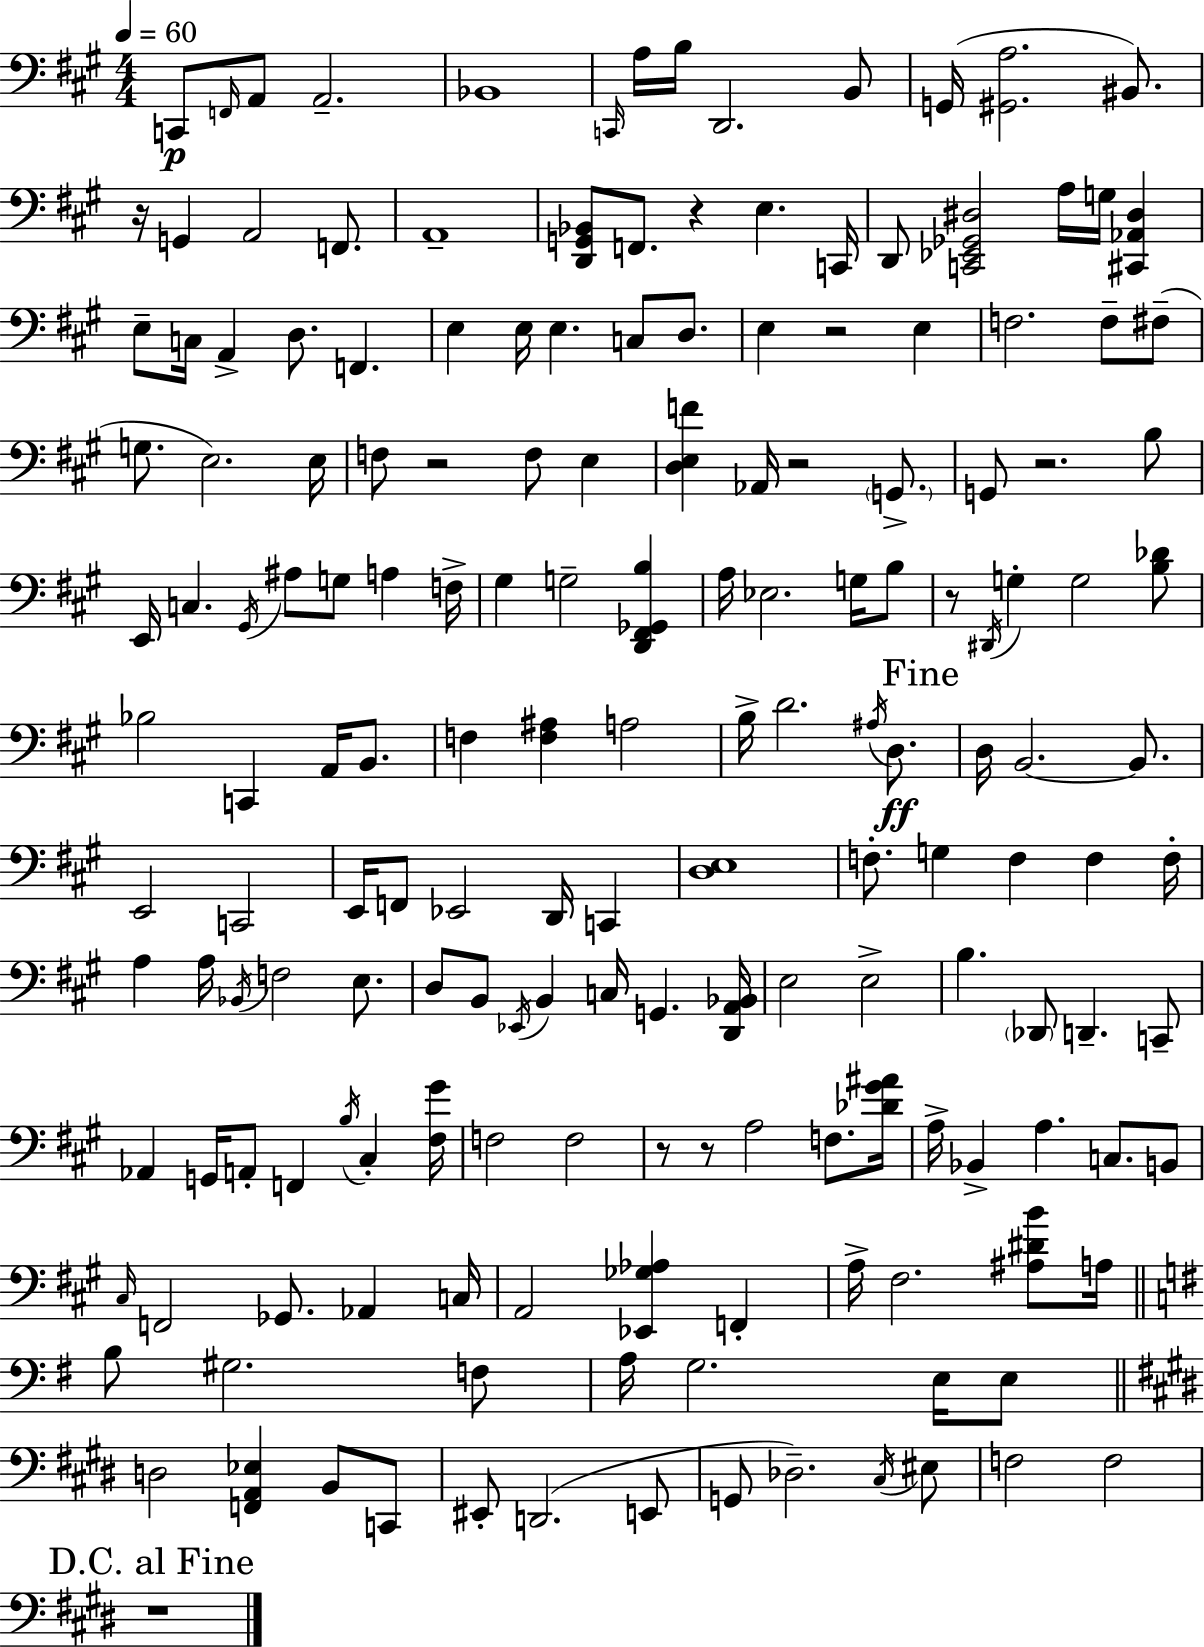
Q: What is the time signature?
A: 4/4